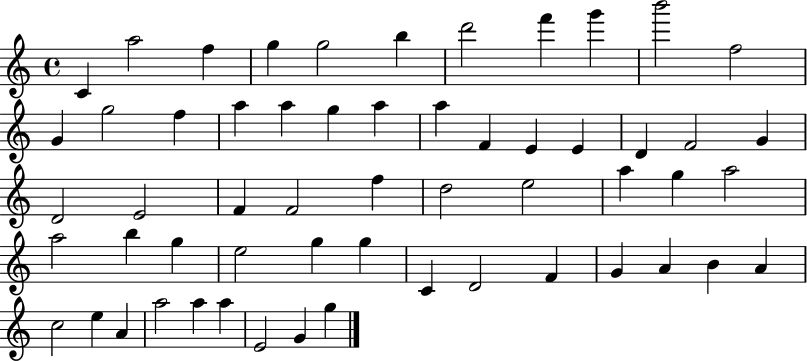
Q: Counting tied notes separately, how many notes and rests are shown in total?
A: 57